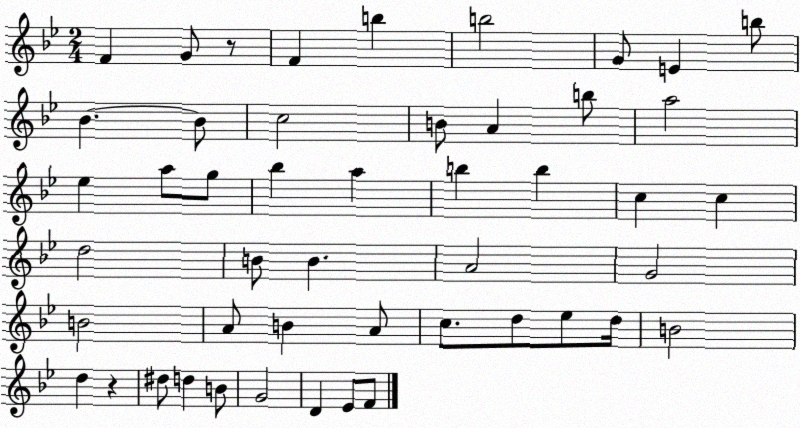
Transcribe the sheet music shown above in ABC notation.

X:1
T:
M:2/4
L:1/8
K:Bb
F2 G z | F2 =b2 | =b4 | G =E2 =b |
B3- B | c4 | =B A2 =b | a4 |
e2 a g | b2 a2 | =b2 =b2 | c2 c2 |
d4 | =B =B3 | A4 | G4 |
=B4 | A =B2 A | c3/2 d e d/2 | =B4 |
d2 z2 | ^d =d2 =B | G4 | D2 E F |]